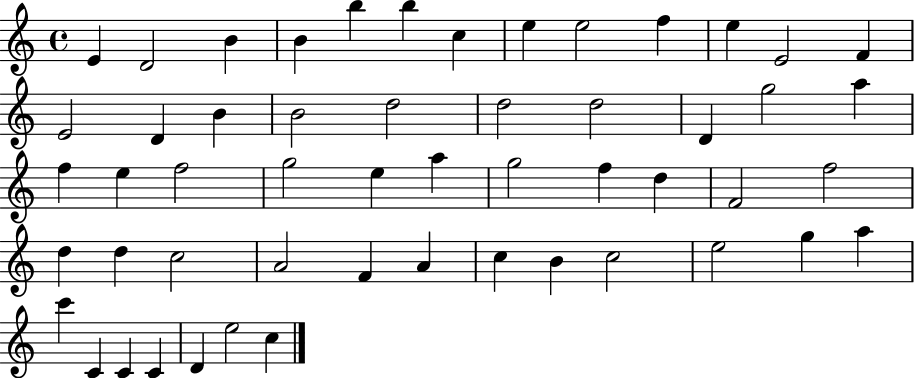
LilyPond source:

{
  \clef treble
  \time 4/4
  \defaultTimeSignature
  \key c \major
  e'4 d'2 b'4 | b'4 b''4 b''4 c''4 | e''4 e''2 f''4 | e''4 e'2 f'4 | \break e'2 d'4 b'4 | b'2 d''2 | d''2 d''2 | d'4 g''2 a''4 | \break f''4 e''4 f''2 | g''2 e''4 a''4 | g''2 f''4 d''4 | f'2 f''2 | \break d''4 d''4 c''2 | a'2 f'4 a'4 | c''4 b'4 c''2 | e''2 g''4 a''4 | \break c'''4 c'4 c'4 c'4 | d'4 e''2 c''4 | \bar "|."
}